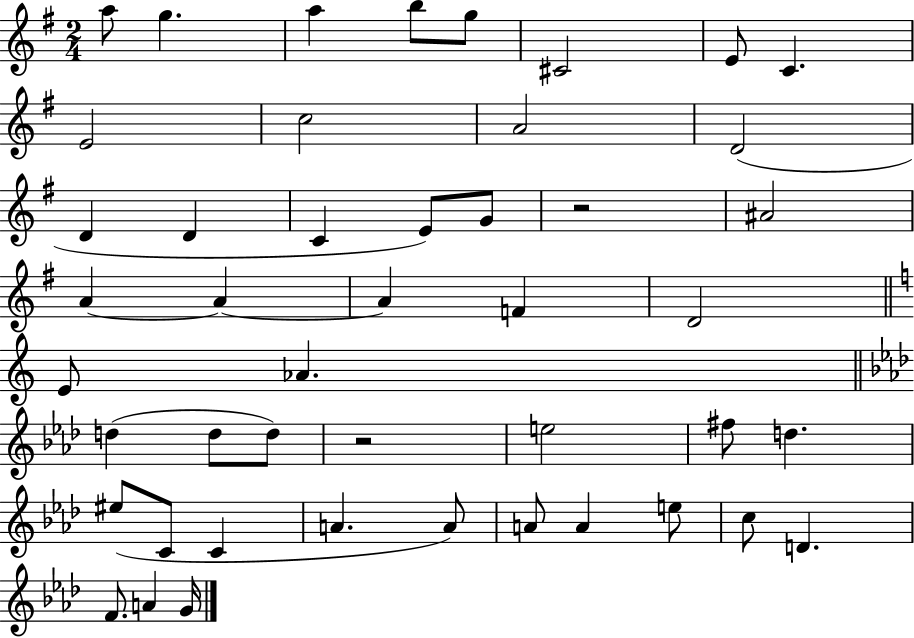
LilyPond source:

{
  \clef treble
  \numericTimeSignature
  \time 2/4
  \key g \major
  a''8 g''4. | a''4 b''8 g''8 | cis'2 | e'8 c'4. | \break e'2 | c''2 | a'2 | d'2( | \break d'4 d'4 | c'4 e'8) g'8 | r2 | ais'2 | \break a'4~ a'4~ | a'4 f'4 | d'2 | \bar "||" \break \key c \major e'8 aes'4. | \bar "||" \break \key aes \major d''4( d''8 d''8) | r2 | e''2 | fis''8 d''4. | \break eis''8( c'8 c'4 | a'4. a'8) | a'8 a'4 e''8 | c''8 d'4. | \break f'8. a'4 g'16 | \bar "|."
}